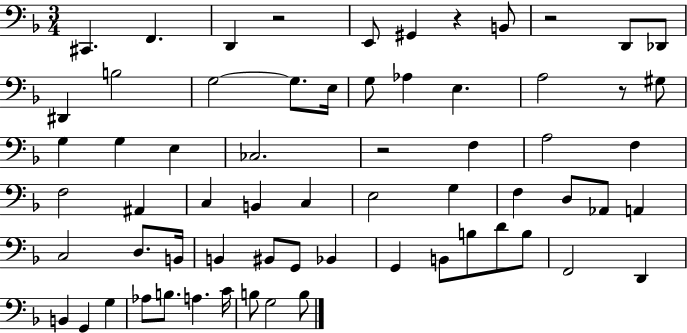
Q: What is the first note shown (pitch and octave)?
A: C#2